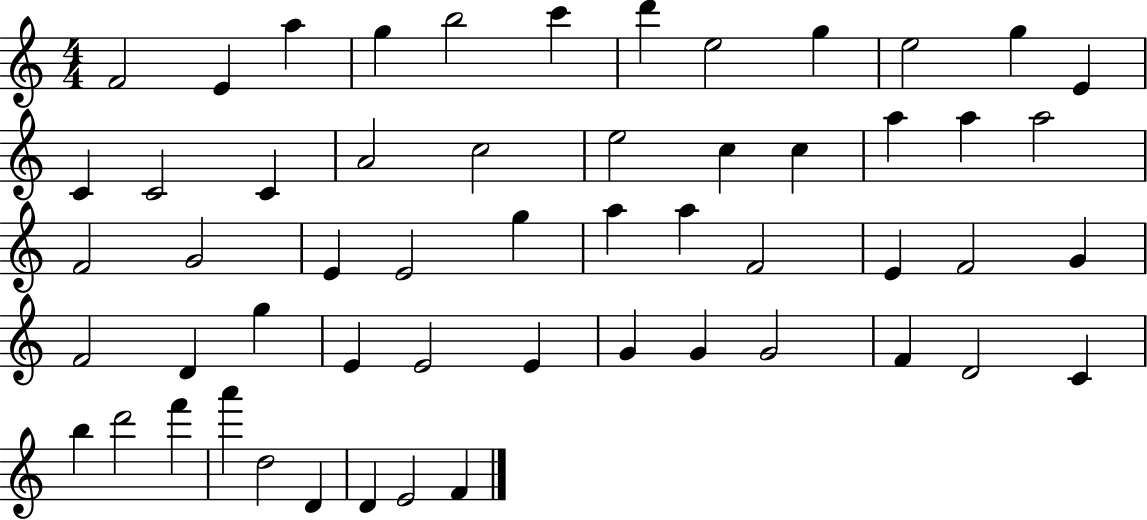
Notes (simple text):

F4/h E4/q A5/q G5/q B5/h C6/q D6/q E5/h G5/q E5/h G5/q E4/q C4/q C4/h C4/q A4/h C5/h E5/h C5/q C5/q A5/q A5/q A5/h F4/h G4/h E4/q E4/h G5/q A5/q A5/q F4/h E4/q F4/h G4/q F4/h D4/q G5/q E4/q E4/h E4/q G4/q G4/q G4/h F4/q D4/h C4/q B5/q D6/h F6/q A6/q D5/h D4/q D4/q E4/h F4/q